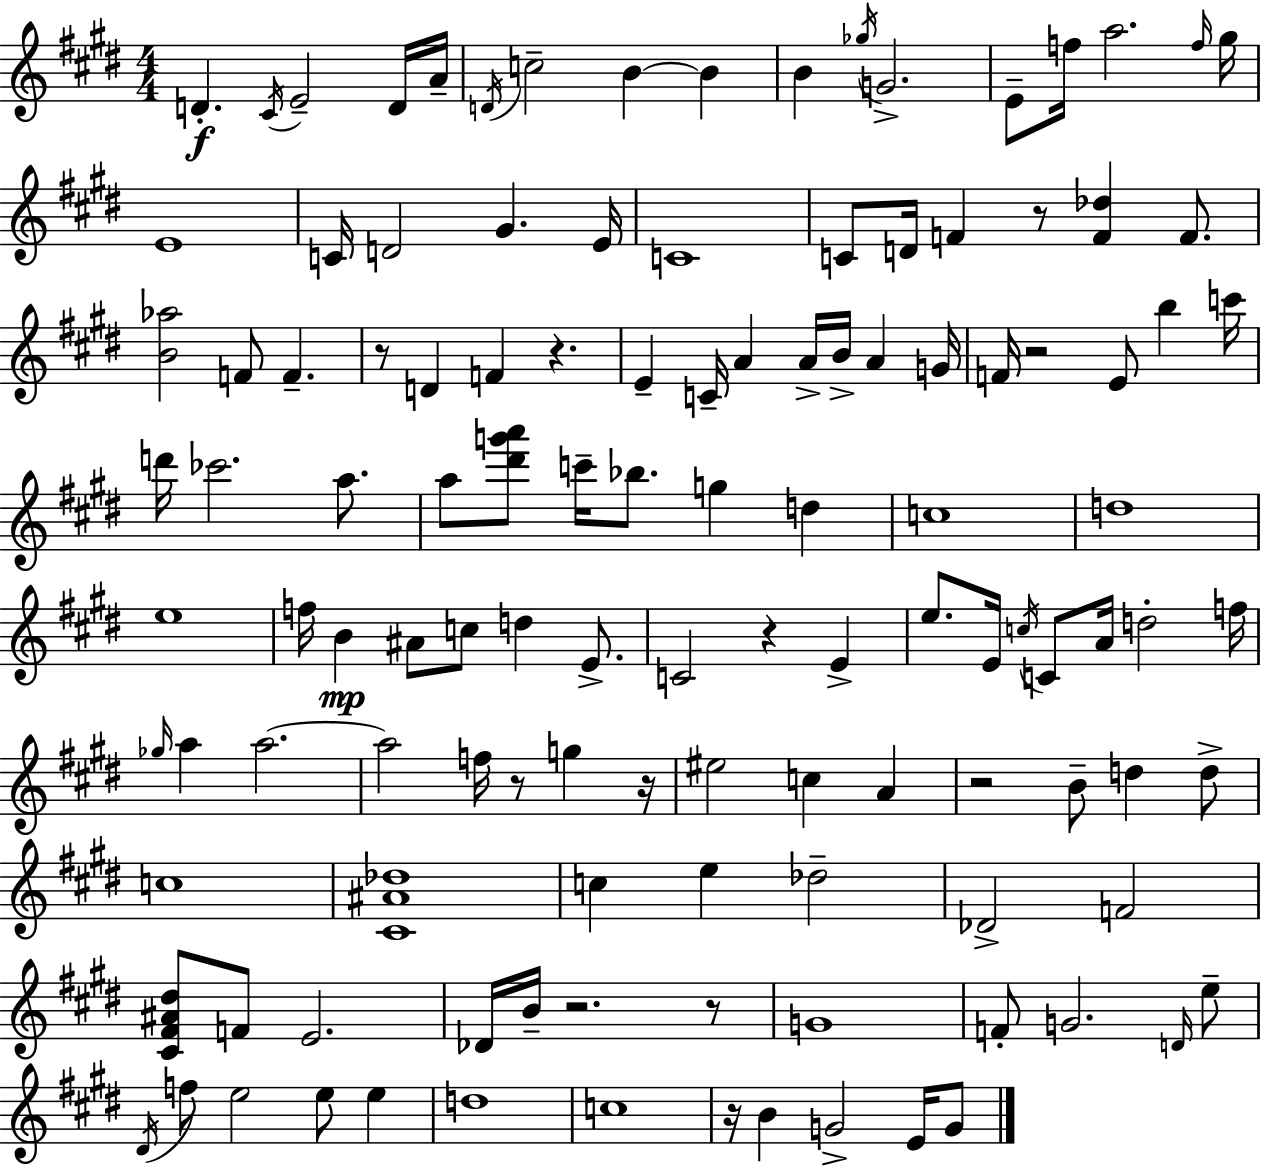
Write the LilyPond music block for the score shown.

{
  \clef treble
  \numericTimeSignature
  \time 4/4
  \key e \major
  d'4.-.\f \acciaccatura { cis'16 } e'2-- d'16 a'16-- | \acciaccatura { d'16 } c''2-- b'4~ b'4 | b'4 \acciaccatura { ges''16 } g'2.-> | e'8-- f''16 a''2. \grace { f''16 } gis''16 | \break e'1 | c'16 d'2 gis'4. e'16 | c'1 | c'8 d'16 f'4 r8 <f' des''>4 f'8. | \break <b' aes''>2 f'8 f'4.-- | r8 d'4 f'4 r4. | e'4-- c'16-- a'4 a'16-> b'16-> a'4 g'16 | f'16 r2 e'8 b''4 c'''16 | \break d'''16 ces'''2. a''8. | a''8 <dis''' g''' a'''>8 c'''16-- bes''8. g''4 d''4 | c''1 | d''1 | \break e''1 | f''16 b'4\mp ais'8 c''8 d''4 e'8.-> | c'2 r4 e'4-> | e''8. e'16 \acciaccatura { c''16 } c'8 a'16 d''2-. f''16 | \break \grace { ges''16 } a''4 a''2.~ | a''2 f''16 r8 g''4 r16 | eis''2 c''4 a'4 | r2 b'8-- d''4 d''8-> | \break c''1 | <cis' ais' des''>1 | c''4 e''4 des''2-- | des'2-> f'2 | \break <cis' fis' ais' dis''>8 f'8 e'2. | des'16 b'16-- r2. r8 | g'1 | f'8-. g'2. \grace { d'16 } e''8-- | \break \acciaccatura { dis'16 } f''8 e''2 e''8 e''4 | d''1 | c''1 | r16 b'4 g'2-> e'16 g'8 | \break \bar "|."
}